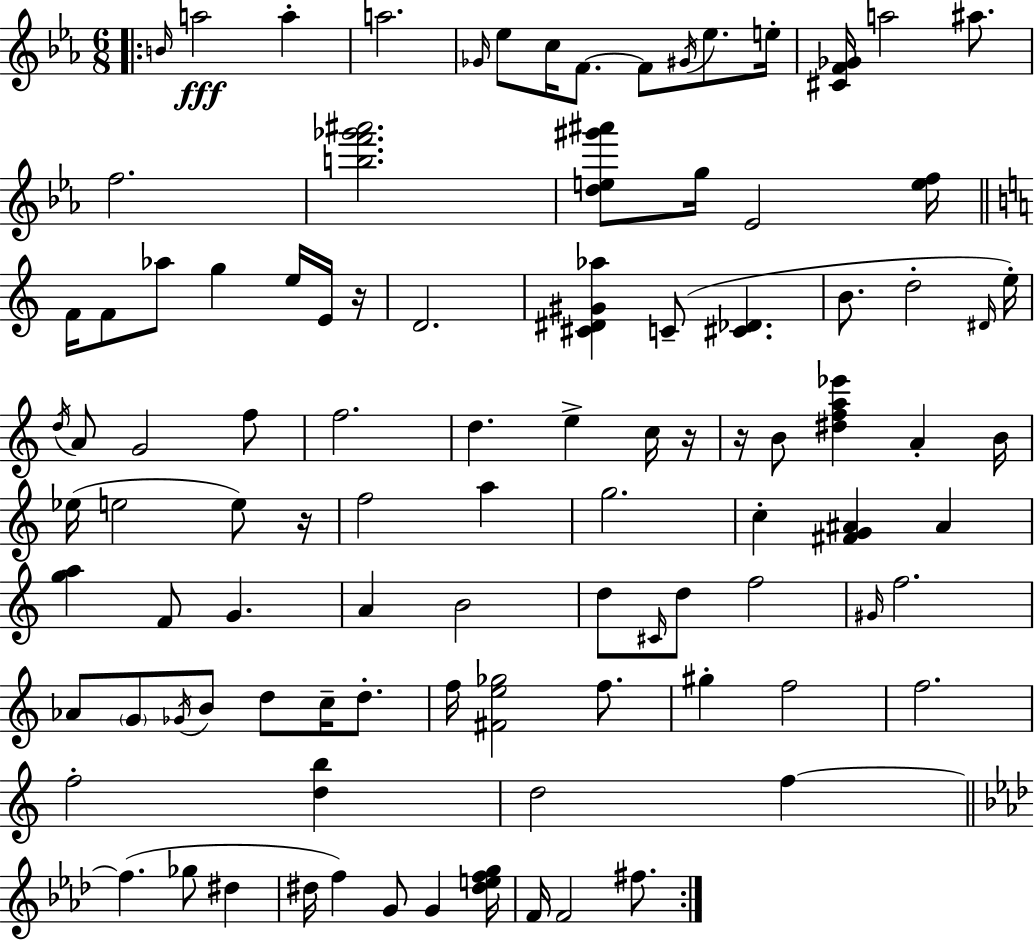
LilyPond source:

{
  \clef treble
  \numericTimeSignature
  \time 6/8
  \key c \minor
  \repeat volta 2 { \bar ".|:" \grace { b'16 }\fff a''2 a''4-. | a''2. | \grace { ges'16 } ees''8 c''16 f'8.~ f'8 \acciaccatura { gis'16 } ees''8. e''16-. | <cis' f' ges'>16 a''2 ais''8. | \break f''2. | <b'' f''' ges''' ais'''>2. | <d'' e'' gis''' ais'''>8 g''16 ees'2 <e'' f''>16 | \bar "||" \break \key c \major f'16 f'8 aes''8 g''4 e''16 e'16 r16 | d'2. | <cis' dis' gis' aes''>4 c'8--( <cis' des'>4. | b'8. d''2-. \grace { dis'16 }) e''16-. | \break \acciaccatura { d''16 } a'8 g'2 f''8 | f''2. | d''4. e''4-> c''16 r16 | r16 b'8 <dis'' f'' a'' ees'''>4 a'4-. b'16 | \break ees''16( e''2 e''8) r16 | f''2 a''4 | g''2. | c''4-. <fis' g' ais'>4 ais'4 | \break <g'' a''>4 f'8 g'4. | a'4 b'2 | d''8 \grace { cis'16 } d''8 f''2 | \grace { gis'16 } f''2. | \break aes'8 \parenthesize g'8 \acciaccatura { ges'16 } b'8 d''8 c''16-- d''8.-. | f''16 <fis' e'' ges''>2 f''8. | gis''4-. f''2 | f''2. | \break f''2-. <d'' b''>4 | d''2 f''4~ | \bar "||" \break \key aes \major f''4.( ges''8 dis''4 | dis''16 f''4) g'8 g'4 <dis'' e'' f'' g''>16 | f'16 f'2 fis''8. | }
}